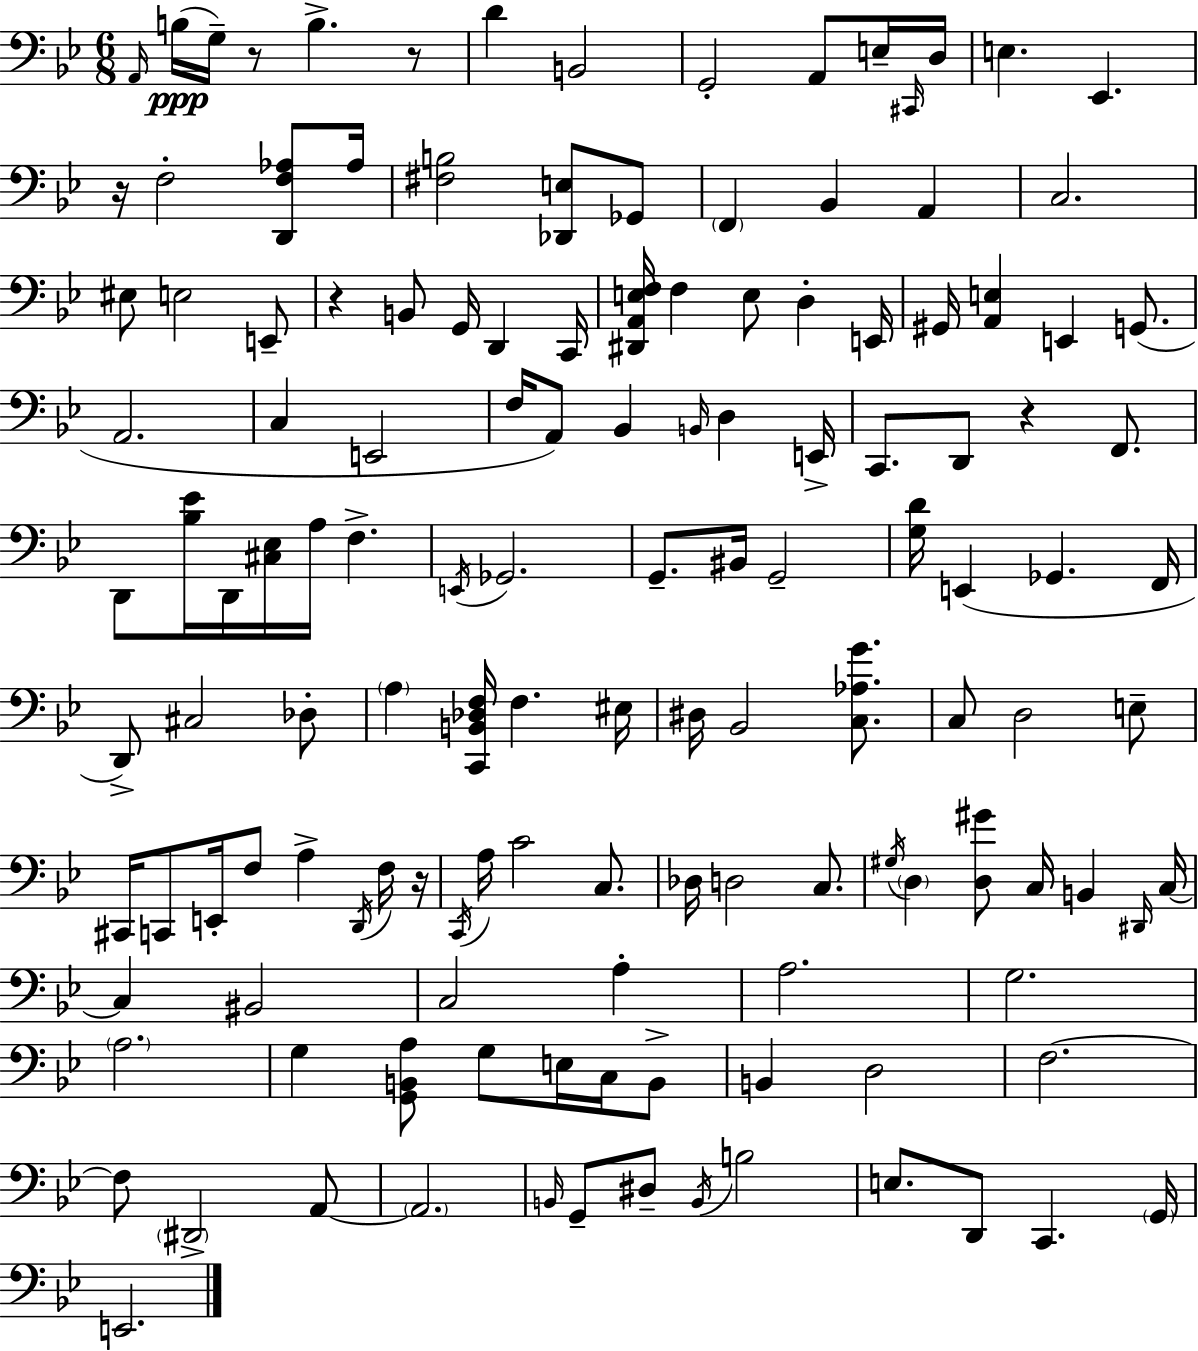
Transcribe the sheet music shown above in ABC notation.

X:1
T:
M:6/8
L:1/8
K:Gm clef=bass
{A,,/2} (!ppp!=B,/2 !tenuto!G,/2) z !accent!=B,3 z | D2 =B,,4 | .G,,4 A,, !tenuto!=E,/2 {^C,,/2} D,/2 | =E,3 _E,,3 |
z/2 .F,4 [D,,F,_A,] _A,/2 | [^F,=B,]4 [_D,,=E,] _G,, | F,,2 B,,2 A,,2 | C,6 |
^E, =E,4 !tenuto!=E,, | z2 =B,, G,,/2 D,,2 C,,/2 | [^D,,A,,=E,F,]/2 F,2 =E, .=D,2 =E,,/2 | ^G,,/2 [A,,=E,]2 =E,,2 (=G,,3/2 |
A,,6 | C,2 =E,,4 | F,/2 A,,) B,,2 {=B,,/2} D,2 !accent!=E,,/2 | C,,3/2 D,, z2 F,,3/2 |
D,, [B,E]/2 D,,/2 [^C,E,]/2 A,/2 !accent!F,3 | {/=E,,/2} _G,,6 | !tenuto!G,,3/2 ^B,,/2 !tenuto!G,,4 | [G,D]/2 (=E,,2 _G,,3 F,,/2 |
!accent!D,,) ^C,4 ._D, | A,2 [C,,=B,,_D,F,]/2 F,3 ^E,/2 | ^D,/2 B,,4 [C,_A,G]3/2 | C, D,4 !tenuto!=E, |
^C,,/2 =C,, .=E,,/2 F, !accent!A,2 {/D,,/2} F,/2 z/2 | {/C,,/2} A,/2 C4 C,3/2 | _D,/2 =D,4 C,3/2 | {/^G,/2} D,2 [D,^G] C,/2 =B,,2 {^D,,/2} C,/2- |
C,2 ^B,,4 | C,4 .A,2 | A,6 | G,6 |
A,6 | G,2 [G,,=B,,A,] G, =E,/2 C,/2 !accent!=B,, | =B,,2 D,4 | F,6- |
F, !accent!^D,,4 A,,- | A,,6 | {=B,,/2} !tenuto!G,, !tenuto!^D, {/=B,,/2} =B,4 | =E,3/2 D,, C,,3 G,,/2 |
=E,,6 |]